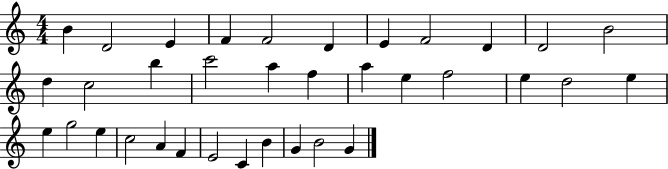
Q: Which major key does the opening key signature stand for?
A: C major